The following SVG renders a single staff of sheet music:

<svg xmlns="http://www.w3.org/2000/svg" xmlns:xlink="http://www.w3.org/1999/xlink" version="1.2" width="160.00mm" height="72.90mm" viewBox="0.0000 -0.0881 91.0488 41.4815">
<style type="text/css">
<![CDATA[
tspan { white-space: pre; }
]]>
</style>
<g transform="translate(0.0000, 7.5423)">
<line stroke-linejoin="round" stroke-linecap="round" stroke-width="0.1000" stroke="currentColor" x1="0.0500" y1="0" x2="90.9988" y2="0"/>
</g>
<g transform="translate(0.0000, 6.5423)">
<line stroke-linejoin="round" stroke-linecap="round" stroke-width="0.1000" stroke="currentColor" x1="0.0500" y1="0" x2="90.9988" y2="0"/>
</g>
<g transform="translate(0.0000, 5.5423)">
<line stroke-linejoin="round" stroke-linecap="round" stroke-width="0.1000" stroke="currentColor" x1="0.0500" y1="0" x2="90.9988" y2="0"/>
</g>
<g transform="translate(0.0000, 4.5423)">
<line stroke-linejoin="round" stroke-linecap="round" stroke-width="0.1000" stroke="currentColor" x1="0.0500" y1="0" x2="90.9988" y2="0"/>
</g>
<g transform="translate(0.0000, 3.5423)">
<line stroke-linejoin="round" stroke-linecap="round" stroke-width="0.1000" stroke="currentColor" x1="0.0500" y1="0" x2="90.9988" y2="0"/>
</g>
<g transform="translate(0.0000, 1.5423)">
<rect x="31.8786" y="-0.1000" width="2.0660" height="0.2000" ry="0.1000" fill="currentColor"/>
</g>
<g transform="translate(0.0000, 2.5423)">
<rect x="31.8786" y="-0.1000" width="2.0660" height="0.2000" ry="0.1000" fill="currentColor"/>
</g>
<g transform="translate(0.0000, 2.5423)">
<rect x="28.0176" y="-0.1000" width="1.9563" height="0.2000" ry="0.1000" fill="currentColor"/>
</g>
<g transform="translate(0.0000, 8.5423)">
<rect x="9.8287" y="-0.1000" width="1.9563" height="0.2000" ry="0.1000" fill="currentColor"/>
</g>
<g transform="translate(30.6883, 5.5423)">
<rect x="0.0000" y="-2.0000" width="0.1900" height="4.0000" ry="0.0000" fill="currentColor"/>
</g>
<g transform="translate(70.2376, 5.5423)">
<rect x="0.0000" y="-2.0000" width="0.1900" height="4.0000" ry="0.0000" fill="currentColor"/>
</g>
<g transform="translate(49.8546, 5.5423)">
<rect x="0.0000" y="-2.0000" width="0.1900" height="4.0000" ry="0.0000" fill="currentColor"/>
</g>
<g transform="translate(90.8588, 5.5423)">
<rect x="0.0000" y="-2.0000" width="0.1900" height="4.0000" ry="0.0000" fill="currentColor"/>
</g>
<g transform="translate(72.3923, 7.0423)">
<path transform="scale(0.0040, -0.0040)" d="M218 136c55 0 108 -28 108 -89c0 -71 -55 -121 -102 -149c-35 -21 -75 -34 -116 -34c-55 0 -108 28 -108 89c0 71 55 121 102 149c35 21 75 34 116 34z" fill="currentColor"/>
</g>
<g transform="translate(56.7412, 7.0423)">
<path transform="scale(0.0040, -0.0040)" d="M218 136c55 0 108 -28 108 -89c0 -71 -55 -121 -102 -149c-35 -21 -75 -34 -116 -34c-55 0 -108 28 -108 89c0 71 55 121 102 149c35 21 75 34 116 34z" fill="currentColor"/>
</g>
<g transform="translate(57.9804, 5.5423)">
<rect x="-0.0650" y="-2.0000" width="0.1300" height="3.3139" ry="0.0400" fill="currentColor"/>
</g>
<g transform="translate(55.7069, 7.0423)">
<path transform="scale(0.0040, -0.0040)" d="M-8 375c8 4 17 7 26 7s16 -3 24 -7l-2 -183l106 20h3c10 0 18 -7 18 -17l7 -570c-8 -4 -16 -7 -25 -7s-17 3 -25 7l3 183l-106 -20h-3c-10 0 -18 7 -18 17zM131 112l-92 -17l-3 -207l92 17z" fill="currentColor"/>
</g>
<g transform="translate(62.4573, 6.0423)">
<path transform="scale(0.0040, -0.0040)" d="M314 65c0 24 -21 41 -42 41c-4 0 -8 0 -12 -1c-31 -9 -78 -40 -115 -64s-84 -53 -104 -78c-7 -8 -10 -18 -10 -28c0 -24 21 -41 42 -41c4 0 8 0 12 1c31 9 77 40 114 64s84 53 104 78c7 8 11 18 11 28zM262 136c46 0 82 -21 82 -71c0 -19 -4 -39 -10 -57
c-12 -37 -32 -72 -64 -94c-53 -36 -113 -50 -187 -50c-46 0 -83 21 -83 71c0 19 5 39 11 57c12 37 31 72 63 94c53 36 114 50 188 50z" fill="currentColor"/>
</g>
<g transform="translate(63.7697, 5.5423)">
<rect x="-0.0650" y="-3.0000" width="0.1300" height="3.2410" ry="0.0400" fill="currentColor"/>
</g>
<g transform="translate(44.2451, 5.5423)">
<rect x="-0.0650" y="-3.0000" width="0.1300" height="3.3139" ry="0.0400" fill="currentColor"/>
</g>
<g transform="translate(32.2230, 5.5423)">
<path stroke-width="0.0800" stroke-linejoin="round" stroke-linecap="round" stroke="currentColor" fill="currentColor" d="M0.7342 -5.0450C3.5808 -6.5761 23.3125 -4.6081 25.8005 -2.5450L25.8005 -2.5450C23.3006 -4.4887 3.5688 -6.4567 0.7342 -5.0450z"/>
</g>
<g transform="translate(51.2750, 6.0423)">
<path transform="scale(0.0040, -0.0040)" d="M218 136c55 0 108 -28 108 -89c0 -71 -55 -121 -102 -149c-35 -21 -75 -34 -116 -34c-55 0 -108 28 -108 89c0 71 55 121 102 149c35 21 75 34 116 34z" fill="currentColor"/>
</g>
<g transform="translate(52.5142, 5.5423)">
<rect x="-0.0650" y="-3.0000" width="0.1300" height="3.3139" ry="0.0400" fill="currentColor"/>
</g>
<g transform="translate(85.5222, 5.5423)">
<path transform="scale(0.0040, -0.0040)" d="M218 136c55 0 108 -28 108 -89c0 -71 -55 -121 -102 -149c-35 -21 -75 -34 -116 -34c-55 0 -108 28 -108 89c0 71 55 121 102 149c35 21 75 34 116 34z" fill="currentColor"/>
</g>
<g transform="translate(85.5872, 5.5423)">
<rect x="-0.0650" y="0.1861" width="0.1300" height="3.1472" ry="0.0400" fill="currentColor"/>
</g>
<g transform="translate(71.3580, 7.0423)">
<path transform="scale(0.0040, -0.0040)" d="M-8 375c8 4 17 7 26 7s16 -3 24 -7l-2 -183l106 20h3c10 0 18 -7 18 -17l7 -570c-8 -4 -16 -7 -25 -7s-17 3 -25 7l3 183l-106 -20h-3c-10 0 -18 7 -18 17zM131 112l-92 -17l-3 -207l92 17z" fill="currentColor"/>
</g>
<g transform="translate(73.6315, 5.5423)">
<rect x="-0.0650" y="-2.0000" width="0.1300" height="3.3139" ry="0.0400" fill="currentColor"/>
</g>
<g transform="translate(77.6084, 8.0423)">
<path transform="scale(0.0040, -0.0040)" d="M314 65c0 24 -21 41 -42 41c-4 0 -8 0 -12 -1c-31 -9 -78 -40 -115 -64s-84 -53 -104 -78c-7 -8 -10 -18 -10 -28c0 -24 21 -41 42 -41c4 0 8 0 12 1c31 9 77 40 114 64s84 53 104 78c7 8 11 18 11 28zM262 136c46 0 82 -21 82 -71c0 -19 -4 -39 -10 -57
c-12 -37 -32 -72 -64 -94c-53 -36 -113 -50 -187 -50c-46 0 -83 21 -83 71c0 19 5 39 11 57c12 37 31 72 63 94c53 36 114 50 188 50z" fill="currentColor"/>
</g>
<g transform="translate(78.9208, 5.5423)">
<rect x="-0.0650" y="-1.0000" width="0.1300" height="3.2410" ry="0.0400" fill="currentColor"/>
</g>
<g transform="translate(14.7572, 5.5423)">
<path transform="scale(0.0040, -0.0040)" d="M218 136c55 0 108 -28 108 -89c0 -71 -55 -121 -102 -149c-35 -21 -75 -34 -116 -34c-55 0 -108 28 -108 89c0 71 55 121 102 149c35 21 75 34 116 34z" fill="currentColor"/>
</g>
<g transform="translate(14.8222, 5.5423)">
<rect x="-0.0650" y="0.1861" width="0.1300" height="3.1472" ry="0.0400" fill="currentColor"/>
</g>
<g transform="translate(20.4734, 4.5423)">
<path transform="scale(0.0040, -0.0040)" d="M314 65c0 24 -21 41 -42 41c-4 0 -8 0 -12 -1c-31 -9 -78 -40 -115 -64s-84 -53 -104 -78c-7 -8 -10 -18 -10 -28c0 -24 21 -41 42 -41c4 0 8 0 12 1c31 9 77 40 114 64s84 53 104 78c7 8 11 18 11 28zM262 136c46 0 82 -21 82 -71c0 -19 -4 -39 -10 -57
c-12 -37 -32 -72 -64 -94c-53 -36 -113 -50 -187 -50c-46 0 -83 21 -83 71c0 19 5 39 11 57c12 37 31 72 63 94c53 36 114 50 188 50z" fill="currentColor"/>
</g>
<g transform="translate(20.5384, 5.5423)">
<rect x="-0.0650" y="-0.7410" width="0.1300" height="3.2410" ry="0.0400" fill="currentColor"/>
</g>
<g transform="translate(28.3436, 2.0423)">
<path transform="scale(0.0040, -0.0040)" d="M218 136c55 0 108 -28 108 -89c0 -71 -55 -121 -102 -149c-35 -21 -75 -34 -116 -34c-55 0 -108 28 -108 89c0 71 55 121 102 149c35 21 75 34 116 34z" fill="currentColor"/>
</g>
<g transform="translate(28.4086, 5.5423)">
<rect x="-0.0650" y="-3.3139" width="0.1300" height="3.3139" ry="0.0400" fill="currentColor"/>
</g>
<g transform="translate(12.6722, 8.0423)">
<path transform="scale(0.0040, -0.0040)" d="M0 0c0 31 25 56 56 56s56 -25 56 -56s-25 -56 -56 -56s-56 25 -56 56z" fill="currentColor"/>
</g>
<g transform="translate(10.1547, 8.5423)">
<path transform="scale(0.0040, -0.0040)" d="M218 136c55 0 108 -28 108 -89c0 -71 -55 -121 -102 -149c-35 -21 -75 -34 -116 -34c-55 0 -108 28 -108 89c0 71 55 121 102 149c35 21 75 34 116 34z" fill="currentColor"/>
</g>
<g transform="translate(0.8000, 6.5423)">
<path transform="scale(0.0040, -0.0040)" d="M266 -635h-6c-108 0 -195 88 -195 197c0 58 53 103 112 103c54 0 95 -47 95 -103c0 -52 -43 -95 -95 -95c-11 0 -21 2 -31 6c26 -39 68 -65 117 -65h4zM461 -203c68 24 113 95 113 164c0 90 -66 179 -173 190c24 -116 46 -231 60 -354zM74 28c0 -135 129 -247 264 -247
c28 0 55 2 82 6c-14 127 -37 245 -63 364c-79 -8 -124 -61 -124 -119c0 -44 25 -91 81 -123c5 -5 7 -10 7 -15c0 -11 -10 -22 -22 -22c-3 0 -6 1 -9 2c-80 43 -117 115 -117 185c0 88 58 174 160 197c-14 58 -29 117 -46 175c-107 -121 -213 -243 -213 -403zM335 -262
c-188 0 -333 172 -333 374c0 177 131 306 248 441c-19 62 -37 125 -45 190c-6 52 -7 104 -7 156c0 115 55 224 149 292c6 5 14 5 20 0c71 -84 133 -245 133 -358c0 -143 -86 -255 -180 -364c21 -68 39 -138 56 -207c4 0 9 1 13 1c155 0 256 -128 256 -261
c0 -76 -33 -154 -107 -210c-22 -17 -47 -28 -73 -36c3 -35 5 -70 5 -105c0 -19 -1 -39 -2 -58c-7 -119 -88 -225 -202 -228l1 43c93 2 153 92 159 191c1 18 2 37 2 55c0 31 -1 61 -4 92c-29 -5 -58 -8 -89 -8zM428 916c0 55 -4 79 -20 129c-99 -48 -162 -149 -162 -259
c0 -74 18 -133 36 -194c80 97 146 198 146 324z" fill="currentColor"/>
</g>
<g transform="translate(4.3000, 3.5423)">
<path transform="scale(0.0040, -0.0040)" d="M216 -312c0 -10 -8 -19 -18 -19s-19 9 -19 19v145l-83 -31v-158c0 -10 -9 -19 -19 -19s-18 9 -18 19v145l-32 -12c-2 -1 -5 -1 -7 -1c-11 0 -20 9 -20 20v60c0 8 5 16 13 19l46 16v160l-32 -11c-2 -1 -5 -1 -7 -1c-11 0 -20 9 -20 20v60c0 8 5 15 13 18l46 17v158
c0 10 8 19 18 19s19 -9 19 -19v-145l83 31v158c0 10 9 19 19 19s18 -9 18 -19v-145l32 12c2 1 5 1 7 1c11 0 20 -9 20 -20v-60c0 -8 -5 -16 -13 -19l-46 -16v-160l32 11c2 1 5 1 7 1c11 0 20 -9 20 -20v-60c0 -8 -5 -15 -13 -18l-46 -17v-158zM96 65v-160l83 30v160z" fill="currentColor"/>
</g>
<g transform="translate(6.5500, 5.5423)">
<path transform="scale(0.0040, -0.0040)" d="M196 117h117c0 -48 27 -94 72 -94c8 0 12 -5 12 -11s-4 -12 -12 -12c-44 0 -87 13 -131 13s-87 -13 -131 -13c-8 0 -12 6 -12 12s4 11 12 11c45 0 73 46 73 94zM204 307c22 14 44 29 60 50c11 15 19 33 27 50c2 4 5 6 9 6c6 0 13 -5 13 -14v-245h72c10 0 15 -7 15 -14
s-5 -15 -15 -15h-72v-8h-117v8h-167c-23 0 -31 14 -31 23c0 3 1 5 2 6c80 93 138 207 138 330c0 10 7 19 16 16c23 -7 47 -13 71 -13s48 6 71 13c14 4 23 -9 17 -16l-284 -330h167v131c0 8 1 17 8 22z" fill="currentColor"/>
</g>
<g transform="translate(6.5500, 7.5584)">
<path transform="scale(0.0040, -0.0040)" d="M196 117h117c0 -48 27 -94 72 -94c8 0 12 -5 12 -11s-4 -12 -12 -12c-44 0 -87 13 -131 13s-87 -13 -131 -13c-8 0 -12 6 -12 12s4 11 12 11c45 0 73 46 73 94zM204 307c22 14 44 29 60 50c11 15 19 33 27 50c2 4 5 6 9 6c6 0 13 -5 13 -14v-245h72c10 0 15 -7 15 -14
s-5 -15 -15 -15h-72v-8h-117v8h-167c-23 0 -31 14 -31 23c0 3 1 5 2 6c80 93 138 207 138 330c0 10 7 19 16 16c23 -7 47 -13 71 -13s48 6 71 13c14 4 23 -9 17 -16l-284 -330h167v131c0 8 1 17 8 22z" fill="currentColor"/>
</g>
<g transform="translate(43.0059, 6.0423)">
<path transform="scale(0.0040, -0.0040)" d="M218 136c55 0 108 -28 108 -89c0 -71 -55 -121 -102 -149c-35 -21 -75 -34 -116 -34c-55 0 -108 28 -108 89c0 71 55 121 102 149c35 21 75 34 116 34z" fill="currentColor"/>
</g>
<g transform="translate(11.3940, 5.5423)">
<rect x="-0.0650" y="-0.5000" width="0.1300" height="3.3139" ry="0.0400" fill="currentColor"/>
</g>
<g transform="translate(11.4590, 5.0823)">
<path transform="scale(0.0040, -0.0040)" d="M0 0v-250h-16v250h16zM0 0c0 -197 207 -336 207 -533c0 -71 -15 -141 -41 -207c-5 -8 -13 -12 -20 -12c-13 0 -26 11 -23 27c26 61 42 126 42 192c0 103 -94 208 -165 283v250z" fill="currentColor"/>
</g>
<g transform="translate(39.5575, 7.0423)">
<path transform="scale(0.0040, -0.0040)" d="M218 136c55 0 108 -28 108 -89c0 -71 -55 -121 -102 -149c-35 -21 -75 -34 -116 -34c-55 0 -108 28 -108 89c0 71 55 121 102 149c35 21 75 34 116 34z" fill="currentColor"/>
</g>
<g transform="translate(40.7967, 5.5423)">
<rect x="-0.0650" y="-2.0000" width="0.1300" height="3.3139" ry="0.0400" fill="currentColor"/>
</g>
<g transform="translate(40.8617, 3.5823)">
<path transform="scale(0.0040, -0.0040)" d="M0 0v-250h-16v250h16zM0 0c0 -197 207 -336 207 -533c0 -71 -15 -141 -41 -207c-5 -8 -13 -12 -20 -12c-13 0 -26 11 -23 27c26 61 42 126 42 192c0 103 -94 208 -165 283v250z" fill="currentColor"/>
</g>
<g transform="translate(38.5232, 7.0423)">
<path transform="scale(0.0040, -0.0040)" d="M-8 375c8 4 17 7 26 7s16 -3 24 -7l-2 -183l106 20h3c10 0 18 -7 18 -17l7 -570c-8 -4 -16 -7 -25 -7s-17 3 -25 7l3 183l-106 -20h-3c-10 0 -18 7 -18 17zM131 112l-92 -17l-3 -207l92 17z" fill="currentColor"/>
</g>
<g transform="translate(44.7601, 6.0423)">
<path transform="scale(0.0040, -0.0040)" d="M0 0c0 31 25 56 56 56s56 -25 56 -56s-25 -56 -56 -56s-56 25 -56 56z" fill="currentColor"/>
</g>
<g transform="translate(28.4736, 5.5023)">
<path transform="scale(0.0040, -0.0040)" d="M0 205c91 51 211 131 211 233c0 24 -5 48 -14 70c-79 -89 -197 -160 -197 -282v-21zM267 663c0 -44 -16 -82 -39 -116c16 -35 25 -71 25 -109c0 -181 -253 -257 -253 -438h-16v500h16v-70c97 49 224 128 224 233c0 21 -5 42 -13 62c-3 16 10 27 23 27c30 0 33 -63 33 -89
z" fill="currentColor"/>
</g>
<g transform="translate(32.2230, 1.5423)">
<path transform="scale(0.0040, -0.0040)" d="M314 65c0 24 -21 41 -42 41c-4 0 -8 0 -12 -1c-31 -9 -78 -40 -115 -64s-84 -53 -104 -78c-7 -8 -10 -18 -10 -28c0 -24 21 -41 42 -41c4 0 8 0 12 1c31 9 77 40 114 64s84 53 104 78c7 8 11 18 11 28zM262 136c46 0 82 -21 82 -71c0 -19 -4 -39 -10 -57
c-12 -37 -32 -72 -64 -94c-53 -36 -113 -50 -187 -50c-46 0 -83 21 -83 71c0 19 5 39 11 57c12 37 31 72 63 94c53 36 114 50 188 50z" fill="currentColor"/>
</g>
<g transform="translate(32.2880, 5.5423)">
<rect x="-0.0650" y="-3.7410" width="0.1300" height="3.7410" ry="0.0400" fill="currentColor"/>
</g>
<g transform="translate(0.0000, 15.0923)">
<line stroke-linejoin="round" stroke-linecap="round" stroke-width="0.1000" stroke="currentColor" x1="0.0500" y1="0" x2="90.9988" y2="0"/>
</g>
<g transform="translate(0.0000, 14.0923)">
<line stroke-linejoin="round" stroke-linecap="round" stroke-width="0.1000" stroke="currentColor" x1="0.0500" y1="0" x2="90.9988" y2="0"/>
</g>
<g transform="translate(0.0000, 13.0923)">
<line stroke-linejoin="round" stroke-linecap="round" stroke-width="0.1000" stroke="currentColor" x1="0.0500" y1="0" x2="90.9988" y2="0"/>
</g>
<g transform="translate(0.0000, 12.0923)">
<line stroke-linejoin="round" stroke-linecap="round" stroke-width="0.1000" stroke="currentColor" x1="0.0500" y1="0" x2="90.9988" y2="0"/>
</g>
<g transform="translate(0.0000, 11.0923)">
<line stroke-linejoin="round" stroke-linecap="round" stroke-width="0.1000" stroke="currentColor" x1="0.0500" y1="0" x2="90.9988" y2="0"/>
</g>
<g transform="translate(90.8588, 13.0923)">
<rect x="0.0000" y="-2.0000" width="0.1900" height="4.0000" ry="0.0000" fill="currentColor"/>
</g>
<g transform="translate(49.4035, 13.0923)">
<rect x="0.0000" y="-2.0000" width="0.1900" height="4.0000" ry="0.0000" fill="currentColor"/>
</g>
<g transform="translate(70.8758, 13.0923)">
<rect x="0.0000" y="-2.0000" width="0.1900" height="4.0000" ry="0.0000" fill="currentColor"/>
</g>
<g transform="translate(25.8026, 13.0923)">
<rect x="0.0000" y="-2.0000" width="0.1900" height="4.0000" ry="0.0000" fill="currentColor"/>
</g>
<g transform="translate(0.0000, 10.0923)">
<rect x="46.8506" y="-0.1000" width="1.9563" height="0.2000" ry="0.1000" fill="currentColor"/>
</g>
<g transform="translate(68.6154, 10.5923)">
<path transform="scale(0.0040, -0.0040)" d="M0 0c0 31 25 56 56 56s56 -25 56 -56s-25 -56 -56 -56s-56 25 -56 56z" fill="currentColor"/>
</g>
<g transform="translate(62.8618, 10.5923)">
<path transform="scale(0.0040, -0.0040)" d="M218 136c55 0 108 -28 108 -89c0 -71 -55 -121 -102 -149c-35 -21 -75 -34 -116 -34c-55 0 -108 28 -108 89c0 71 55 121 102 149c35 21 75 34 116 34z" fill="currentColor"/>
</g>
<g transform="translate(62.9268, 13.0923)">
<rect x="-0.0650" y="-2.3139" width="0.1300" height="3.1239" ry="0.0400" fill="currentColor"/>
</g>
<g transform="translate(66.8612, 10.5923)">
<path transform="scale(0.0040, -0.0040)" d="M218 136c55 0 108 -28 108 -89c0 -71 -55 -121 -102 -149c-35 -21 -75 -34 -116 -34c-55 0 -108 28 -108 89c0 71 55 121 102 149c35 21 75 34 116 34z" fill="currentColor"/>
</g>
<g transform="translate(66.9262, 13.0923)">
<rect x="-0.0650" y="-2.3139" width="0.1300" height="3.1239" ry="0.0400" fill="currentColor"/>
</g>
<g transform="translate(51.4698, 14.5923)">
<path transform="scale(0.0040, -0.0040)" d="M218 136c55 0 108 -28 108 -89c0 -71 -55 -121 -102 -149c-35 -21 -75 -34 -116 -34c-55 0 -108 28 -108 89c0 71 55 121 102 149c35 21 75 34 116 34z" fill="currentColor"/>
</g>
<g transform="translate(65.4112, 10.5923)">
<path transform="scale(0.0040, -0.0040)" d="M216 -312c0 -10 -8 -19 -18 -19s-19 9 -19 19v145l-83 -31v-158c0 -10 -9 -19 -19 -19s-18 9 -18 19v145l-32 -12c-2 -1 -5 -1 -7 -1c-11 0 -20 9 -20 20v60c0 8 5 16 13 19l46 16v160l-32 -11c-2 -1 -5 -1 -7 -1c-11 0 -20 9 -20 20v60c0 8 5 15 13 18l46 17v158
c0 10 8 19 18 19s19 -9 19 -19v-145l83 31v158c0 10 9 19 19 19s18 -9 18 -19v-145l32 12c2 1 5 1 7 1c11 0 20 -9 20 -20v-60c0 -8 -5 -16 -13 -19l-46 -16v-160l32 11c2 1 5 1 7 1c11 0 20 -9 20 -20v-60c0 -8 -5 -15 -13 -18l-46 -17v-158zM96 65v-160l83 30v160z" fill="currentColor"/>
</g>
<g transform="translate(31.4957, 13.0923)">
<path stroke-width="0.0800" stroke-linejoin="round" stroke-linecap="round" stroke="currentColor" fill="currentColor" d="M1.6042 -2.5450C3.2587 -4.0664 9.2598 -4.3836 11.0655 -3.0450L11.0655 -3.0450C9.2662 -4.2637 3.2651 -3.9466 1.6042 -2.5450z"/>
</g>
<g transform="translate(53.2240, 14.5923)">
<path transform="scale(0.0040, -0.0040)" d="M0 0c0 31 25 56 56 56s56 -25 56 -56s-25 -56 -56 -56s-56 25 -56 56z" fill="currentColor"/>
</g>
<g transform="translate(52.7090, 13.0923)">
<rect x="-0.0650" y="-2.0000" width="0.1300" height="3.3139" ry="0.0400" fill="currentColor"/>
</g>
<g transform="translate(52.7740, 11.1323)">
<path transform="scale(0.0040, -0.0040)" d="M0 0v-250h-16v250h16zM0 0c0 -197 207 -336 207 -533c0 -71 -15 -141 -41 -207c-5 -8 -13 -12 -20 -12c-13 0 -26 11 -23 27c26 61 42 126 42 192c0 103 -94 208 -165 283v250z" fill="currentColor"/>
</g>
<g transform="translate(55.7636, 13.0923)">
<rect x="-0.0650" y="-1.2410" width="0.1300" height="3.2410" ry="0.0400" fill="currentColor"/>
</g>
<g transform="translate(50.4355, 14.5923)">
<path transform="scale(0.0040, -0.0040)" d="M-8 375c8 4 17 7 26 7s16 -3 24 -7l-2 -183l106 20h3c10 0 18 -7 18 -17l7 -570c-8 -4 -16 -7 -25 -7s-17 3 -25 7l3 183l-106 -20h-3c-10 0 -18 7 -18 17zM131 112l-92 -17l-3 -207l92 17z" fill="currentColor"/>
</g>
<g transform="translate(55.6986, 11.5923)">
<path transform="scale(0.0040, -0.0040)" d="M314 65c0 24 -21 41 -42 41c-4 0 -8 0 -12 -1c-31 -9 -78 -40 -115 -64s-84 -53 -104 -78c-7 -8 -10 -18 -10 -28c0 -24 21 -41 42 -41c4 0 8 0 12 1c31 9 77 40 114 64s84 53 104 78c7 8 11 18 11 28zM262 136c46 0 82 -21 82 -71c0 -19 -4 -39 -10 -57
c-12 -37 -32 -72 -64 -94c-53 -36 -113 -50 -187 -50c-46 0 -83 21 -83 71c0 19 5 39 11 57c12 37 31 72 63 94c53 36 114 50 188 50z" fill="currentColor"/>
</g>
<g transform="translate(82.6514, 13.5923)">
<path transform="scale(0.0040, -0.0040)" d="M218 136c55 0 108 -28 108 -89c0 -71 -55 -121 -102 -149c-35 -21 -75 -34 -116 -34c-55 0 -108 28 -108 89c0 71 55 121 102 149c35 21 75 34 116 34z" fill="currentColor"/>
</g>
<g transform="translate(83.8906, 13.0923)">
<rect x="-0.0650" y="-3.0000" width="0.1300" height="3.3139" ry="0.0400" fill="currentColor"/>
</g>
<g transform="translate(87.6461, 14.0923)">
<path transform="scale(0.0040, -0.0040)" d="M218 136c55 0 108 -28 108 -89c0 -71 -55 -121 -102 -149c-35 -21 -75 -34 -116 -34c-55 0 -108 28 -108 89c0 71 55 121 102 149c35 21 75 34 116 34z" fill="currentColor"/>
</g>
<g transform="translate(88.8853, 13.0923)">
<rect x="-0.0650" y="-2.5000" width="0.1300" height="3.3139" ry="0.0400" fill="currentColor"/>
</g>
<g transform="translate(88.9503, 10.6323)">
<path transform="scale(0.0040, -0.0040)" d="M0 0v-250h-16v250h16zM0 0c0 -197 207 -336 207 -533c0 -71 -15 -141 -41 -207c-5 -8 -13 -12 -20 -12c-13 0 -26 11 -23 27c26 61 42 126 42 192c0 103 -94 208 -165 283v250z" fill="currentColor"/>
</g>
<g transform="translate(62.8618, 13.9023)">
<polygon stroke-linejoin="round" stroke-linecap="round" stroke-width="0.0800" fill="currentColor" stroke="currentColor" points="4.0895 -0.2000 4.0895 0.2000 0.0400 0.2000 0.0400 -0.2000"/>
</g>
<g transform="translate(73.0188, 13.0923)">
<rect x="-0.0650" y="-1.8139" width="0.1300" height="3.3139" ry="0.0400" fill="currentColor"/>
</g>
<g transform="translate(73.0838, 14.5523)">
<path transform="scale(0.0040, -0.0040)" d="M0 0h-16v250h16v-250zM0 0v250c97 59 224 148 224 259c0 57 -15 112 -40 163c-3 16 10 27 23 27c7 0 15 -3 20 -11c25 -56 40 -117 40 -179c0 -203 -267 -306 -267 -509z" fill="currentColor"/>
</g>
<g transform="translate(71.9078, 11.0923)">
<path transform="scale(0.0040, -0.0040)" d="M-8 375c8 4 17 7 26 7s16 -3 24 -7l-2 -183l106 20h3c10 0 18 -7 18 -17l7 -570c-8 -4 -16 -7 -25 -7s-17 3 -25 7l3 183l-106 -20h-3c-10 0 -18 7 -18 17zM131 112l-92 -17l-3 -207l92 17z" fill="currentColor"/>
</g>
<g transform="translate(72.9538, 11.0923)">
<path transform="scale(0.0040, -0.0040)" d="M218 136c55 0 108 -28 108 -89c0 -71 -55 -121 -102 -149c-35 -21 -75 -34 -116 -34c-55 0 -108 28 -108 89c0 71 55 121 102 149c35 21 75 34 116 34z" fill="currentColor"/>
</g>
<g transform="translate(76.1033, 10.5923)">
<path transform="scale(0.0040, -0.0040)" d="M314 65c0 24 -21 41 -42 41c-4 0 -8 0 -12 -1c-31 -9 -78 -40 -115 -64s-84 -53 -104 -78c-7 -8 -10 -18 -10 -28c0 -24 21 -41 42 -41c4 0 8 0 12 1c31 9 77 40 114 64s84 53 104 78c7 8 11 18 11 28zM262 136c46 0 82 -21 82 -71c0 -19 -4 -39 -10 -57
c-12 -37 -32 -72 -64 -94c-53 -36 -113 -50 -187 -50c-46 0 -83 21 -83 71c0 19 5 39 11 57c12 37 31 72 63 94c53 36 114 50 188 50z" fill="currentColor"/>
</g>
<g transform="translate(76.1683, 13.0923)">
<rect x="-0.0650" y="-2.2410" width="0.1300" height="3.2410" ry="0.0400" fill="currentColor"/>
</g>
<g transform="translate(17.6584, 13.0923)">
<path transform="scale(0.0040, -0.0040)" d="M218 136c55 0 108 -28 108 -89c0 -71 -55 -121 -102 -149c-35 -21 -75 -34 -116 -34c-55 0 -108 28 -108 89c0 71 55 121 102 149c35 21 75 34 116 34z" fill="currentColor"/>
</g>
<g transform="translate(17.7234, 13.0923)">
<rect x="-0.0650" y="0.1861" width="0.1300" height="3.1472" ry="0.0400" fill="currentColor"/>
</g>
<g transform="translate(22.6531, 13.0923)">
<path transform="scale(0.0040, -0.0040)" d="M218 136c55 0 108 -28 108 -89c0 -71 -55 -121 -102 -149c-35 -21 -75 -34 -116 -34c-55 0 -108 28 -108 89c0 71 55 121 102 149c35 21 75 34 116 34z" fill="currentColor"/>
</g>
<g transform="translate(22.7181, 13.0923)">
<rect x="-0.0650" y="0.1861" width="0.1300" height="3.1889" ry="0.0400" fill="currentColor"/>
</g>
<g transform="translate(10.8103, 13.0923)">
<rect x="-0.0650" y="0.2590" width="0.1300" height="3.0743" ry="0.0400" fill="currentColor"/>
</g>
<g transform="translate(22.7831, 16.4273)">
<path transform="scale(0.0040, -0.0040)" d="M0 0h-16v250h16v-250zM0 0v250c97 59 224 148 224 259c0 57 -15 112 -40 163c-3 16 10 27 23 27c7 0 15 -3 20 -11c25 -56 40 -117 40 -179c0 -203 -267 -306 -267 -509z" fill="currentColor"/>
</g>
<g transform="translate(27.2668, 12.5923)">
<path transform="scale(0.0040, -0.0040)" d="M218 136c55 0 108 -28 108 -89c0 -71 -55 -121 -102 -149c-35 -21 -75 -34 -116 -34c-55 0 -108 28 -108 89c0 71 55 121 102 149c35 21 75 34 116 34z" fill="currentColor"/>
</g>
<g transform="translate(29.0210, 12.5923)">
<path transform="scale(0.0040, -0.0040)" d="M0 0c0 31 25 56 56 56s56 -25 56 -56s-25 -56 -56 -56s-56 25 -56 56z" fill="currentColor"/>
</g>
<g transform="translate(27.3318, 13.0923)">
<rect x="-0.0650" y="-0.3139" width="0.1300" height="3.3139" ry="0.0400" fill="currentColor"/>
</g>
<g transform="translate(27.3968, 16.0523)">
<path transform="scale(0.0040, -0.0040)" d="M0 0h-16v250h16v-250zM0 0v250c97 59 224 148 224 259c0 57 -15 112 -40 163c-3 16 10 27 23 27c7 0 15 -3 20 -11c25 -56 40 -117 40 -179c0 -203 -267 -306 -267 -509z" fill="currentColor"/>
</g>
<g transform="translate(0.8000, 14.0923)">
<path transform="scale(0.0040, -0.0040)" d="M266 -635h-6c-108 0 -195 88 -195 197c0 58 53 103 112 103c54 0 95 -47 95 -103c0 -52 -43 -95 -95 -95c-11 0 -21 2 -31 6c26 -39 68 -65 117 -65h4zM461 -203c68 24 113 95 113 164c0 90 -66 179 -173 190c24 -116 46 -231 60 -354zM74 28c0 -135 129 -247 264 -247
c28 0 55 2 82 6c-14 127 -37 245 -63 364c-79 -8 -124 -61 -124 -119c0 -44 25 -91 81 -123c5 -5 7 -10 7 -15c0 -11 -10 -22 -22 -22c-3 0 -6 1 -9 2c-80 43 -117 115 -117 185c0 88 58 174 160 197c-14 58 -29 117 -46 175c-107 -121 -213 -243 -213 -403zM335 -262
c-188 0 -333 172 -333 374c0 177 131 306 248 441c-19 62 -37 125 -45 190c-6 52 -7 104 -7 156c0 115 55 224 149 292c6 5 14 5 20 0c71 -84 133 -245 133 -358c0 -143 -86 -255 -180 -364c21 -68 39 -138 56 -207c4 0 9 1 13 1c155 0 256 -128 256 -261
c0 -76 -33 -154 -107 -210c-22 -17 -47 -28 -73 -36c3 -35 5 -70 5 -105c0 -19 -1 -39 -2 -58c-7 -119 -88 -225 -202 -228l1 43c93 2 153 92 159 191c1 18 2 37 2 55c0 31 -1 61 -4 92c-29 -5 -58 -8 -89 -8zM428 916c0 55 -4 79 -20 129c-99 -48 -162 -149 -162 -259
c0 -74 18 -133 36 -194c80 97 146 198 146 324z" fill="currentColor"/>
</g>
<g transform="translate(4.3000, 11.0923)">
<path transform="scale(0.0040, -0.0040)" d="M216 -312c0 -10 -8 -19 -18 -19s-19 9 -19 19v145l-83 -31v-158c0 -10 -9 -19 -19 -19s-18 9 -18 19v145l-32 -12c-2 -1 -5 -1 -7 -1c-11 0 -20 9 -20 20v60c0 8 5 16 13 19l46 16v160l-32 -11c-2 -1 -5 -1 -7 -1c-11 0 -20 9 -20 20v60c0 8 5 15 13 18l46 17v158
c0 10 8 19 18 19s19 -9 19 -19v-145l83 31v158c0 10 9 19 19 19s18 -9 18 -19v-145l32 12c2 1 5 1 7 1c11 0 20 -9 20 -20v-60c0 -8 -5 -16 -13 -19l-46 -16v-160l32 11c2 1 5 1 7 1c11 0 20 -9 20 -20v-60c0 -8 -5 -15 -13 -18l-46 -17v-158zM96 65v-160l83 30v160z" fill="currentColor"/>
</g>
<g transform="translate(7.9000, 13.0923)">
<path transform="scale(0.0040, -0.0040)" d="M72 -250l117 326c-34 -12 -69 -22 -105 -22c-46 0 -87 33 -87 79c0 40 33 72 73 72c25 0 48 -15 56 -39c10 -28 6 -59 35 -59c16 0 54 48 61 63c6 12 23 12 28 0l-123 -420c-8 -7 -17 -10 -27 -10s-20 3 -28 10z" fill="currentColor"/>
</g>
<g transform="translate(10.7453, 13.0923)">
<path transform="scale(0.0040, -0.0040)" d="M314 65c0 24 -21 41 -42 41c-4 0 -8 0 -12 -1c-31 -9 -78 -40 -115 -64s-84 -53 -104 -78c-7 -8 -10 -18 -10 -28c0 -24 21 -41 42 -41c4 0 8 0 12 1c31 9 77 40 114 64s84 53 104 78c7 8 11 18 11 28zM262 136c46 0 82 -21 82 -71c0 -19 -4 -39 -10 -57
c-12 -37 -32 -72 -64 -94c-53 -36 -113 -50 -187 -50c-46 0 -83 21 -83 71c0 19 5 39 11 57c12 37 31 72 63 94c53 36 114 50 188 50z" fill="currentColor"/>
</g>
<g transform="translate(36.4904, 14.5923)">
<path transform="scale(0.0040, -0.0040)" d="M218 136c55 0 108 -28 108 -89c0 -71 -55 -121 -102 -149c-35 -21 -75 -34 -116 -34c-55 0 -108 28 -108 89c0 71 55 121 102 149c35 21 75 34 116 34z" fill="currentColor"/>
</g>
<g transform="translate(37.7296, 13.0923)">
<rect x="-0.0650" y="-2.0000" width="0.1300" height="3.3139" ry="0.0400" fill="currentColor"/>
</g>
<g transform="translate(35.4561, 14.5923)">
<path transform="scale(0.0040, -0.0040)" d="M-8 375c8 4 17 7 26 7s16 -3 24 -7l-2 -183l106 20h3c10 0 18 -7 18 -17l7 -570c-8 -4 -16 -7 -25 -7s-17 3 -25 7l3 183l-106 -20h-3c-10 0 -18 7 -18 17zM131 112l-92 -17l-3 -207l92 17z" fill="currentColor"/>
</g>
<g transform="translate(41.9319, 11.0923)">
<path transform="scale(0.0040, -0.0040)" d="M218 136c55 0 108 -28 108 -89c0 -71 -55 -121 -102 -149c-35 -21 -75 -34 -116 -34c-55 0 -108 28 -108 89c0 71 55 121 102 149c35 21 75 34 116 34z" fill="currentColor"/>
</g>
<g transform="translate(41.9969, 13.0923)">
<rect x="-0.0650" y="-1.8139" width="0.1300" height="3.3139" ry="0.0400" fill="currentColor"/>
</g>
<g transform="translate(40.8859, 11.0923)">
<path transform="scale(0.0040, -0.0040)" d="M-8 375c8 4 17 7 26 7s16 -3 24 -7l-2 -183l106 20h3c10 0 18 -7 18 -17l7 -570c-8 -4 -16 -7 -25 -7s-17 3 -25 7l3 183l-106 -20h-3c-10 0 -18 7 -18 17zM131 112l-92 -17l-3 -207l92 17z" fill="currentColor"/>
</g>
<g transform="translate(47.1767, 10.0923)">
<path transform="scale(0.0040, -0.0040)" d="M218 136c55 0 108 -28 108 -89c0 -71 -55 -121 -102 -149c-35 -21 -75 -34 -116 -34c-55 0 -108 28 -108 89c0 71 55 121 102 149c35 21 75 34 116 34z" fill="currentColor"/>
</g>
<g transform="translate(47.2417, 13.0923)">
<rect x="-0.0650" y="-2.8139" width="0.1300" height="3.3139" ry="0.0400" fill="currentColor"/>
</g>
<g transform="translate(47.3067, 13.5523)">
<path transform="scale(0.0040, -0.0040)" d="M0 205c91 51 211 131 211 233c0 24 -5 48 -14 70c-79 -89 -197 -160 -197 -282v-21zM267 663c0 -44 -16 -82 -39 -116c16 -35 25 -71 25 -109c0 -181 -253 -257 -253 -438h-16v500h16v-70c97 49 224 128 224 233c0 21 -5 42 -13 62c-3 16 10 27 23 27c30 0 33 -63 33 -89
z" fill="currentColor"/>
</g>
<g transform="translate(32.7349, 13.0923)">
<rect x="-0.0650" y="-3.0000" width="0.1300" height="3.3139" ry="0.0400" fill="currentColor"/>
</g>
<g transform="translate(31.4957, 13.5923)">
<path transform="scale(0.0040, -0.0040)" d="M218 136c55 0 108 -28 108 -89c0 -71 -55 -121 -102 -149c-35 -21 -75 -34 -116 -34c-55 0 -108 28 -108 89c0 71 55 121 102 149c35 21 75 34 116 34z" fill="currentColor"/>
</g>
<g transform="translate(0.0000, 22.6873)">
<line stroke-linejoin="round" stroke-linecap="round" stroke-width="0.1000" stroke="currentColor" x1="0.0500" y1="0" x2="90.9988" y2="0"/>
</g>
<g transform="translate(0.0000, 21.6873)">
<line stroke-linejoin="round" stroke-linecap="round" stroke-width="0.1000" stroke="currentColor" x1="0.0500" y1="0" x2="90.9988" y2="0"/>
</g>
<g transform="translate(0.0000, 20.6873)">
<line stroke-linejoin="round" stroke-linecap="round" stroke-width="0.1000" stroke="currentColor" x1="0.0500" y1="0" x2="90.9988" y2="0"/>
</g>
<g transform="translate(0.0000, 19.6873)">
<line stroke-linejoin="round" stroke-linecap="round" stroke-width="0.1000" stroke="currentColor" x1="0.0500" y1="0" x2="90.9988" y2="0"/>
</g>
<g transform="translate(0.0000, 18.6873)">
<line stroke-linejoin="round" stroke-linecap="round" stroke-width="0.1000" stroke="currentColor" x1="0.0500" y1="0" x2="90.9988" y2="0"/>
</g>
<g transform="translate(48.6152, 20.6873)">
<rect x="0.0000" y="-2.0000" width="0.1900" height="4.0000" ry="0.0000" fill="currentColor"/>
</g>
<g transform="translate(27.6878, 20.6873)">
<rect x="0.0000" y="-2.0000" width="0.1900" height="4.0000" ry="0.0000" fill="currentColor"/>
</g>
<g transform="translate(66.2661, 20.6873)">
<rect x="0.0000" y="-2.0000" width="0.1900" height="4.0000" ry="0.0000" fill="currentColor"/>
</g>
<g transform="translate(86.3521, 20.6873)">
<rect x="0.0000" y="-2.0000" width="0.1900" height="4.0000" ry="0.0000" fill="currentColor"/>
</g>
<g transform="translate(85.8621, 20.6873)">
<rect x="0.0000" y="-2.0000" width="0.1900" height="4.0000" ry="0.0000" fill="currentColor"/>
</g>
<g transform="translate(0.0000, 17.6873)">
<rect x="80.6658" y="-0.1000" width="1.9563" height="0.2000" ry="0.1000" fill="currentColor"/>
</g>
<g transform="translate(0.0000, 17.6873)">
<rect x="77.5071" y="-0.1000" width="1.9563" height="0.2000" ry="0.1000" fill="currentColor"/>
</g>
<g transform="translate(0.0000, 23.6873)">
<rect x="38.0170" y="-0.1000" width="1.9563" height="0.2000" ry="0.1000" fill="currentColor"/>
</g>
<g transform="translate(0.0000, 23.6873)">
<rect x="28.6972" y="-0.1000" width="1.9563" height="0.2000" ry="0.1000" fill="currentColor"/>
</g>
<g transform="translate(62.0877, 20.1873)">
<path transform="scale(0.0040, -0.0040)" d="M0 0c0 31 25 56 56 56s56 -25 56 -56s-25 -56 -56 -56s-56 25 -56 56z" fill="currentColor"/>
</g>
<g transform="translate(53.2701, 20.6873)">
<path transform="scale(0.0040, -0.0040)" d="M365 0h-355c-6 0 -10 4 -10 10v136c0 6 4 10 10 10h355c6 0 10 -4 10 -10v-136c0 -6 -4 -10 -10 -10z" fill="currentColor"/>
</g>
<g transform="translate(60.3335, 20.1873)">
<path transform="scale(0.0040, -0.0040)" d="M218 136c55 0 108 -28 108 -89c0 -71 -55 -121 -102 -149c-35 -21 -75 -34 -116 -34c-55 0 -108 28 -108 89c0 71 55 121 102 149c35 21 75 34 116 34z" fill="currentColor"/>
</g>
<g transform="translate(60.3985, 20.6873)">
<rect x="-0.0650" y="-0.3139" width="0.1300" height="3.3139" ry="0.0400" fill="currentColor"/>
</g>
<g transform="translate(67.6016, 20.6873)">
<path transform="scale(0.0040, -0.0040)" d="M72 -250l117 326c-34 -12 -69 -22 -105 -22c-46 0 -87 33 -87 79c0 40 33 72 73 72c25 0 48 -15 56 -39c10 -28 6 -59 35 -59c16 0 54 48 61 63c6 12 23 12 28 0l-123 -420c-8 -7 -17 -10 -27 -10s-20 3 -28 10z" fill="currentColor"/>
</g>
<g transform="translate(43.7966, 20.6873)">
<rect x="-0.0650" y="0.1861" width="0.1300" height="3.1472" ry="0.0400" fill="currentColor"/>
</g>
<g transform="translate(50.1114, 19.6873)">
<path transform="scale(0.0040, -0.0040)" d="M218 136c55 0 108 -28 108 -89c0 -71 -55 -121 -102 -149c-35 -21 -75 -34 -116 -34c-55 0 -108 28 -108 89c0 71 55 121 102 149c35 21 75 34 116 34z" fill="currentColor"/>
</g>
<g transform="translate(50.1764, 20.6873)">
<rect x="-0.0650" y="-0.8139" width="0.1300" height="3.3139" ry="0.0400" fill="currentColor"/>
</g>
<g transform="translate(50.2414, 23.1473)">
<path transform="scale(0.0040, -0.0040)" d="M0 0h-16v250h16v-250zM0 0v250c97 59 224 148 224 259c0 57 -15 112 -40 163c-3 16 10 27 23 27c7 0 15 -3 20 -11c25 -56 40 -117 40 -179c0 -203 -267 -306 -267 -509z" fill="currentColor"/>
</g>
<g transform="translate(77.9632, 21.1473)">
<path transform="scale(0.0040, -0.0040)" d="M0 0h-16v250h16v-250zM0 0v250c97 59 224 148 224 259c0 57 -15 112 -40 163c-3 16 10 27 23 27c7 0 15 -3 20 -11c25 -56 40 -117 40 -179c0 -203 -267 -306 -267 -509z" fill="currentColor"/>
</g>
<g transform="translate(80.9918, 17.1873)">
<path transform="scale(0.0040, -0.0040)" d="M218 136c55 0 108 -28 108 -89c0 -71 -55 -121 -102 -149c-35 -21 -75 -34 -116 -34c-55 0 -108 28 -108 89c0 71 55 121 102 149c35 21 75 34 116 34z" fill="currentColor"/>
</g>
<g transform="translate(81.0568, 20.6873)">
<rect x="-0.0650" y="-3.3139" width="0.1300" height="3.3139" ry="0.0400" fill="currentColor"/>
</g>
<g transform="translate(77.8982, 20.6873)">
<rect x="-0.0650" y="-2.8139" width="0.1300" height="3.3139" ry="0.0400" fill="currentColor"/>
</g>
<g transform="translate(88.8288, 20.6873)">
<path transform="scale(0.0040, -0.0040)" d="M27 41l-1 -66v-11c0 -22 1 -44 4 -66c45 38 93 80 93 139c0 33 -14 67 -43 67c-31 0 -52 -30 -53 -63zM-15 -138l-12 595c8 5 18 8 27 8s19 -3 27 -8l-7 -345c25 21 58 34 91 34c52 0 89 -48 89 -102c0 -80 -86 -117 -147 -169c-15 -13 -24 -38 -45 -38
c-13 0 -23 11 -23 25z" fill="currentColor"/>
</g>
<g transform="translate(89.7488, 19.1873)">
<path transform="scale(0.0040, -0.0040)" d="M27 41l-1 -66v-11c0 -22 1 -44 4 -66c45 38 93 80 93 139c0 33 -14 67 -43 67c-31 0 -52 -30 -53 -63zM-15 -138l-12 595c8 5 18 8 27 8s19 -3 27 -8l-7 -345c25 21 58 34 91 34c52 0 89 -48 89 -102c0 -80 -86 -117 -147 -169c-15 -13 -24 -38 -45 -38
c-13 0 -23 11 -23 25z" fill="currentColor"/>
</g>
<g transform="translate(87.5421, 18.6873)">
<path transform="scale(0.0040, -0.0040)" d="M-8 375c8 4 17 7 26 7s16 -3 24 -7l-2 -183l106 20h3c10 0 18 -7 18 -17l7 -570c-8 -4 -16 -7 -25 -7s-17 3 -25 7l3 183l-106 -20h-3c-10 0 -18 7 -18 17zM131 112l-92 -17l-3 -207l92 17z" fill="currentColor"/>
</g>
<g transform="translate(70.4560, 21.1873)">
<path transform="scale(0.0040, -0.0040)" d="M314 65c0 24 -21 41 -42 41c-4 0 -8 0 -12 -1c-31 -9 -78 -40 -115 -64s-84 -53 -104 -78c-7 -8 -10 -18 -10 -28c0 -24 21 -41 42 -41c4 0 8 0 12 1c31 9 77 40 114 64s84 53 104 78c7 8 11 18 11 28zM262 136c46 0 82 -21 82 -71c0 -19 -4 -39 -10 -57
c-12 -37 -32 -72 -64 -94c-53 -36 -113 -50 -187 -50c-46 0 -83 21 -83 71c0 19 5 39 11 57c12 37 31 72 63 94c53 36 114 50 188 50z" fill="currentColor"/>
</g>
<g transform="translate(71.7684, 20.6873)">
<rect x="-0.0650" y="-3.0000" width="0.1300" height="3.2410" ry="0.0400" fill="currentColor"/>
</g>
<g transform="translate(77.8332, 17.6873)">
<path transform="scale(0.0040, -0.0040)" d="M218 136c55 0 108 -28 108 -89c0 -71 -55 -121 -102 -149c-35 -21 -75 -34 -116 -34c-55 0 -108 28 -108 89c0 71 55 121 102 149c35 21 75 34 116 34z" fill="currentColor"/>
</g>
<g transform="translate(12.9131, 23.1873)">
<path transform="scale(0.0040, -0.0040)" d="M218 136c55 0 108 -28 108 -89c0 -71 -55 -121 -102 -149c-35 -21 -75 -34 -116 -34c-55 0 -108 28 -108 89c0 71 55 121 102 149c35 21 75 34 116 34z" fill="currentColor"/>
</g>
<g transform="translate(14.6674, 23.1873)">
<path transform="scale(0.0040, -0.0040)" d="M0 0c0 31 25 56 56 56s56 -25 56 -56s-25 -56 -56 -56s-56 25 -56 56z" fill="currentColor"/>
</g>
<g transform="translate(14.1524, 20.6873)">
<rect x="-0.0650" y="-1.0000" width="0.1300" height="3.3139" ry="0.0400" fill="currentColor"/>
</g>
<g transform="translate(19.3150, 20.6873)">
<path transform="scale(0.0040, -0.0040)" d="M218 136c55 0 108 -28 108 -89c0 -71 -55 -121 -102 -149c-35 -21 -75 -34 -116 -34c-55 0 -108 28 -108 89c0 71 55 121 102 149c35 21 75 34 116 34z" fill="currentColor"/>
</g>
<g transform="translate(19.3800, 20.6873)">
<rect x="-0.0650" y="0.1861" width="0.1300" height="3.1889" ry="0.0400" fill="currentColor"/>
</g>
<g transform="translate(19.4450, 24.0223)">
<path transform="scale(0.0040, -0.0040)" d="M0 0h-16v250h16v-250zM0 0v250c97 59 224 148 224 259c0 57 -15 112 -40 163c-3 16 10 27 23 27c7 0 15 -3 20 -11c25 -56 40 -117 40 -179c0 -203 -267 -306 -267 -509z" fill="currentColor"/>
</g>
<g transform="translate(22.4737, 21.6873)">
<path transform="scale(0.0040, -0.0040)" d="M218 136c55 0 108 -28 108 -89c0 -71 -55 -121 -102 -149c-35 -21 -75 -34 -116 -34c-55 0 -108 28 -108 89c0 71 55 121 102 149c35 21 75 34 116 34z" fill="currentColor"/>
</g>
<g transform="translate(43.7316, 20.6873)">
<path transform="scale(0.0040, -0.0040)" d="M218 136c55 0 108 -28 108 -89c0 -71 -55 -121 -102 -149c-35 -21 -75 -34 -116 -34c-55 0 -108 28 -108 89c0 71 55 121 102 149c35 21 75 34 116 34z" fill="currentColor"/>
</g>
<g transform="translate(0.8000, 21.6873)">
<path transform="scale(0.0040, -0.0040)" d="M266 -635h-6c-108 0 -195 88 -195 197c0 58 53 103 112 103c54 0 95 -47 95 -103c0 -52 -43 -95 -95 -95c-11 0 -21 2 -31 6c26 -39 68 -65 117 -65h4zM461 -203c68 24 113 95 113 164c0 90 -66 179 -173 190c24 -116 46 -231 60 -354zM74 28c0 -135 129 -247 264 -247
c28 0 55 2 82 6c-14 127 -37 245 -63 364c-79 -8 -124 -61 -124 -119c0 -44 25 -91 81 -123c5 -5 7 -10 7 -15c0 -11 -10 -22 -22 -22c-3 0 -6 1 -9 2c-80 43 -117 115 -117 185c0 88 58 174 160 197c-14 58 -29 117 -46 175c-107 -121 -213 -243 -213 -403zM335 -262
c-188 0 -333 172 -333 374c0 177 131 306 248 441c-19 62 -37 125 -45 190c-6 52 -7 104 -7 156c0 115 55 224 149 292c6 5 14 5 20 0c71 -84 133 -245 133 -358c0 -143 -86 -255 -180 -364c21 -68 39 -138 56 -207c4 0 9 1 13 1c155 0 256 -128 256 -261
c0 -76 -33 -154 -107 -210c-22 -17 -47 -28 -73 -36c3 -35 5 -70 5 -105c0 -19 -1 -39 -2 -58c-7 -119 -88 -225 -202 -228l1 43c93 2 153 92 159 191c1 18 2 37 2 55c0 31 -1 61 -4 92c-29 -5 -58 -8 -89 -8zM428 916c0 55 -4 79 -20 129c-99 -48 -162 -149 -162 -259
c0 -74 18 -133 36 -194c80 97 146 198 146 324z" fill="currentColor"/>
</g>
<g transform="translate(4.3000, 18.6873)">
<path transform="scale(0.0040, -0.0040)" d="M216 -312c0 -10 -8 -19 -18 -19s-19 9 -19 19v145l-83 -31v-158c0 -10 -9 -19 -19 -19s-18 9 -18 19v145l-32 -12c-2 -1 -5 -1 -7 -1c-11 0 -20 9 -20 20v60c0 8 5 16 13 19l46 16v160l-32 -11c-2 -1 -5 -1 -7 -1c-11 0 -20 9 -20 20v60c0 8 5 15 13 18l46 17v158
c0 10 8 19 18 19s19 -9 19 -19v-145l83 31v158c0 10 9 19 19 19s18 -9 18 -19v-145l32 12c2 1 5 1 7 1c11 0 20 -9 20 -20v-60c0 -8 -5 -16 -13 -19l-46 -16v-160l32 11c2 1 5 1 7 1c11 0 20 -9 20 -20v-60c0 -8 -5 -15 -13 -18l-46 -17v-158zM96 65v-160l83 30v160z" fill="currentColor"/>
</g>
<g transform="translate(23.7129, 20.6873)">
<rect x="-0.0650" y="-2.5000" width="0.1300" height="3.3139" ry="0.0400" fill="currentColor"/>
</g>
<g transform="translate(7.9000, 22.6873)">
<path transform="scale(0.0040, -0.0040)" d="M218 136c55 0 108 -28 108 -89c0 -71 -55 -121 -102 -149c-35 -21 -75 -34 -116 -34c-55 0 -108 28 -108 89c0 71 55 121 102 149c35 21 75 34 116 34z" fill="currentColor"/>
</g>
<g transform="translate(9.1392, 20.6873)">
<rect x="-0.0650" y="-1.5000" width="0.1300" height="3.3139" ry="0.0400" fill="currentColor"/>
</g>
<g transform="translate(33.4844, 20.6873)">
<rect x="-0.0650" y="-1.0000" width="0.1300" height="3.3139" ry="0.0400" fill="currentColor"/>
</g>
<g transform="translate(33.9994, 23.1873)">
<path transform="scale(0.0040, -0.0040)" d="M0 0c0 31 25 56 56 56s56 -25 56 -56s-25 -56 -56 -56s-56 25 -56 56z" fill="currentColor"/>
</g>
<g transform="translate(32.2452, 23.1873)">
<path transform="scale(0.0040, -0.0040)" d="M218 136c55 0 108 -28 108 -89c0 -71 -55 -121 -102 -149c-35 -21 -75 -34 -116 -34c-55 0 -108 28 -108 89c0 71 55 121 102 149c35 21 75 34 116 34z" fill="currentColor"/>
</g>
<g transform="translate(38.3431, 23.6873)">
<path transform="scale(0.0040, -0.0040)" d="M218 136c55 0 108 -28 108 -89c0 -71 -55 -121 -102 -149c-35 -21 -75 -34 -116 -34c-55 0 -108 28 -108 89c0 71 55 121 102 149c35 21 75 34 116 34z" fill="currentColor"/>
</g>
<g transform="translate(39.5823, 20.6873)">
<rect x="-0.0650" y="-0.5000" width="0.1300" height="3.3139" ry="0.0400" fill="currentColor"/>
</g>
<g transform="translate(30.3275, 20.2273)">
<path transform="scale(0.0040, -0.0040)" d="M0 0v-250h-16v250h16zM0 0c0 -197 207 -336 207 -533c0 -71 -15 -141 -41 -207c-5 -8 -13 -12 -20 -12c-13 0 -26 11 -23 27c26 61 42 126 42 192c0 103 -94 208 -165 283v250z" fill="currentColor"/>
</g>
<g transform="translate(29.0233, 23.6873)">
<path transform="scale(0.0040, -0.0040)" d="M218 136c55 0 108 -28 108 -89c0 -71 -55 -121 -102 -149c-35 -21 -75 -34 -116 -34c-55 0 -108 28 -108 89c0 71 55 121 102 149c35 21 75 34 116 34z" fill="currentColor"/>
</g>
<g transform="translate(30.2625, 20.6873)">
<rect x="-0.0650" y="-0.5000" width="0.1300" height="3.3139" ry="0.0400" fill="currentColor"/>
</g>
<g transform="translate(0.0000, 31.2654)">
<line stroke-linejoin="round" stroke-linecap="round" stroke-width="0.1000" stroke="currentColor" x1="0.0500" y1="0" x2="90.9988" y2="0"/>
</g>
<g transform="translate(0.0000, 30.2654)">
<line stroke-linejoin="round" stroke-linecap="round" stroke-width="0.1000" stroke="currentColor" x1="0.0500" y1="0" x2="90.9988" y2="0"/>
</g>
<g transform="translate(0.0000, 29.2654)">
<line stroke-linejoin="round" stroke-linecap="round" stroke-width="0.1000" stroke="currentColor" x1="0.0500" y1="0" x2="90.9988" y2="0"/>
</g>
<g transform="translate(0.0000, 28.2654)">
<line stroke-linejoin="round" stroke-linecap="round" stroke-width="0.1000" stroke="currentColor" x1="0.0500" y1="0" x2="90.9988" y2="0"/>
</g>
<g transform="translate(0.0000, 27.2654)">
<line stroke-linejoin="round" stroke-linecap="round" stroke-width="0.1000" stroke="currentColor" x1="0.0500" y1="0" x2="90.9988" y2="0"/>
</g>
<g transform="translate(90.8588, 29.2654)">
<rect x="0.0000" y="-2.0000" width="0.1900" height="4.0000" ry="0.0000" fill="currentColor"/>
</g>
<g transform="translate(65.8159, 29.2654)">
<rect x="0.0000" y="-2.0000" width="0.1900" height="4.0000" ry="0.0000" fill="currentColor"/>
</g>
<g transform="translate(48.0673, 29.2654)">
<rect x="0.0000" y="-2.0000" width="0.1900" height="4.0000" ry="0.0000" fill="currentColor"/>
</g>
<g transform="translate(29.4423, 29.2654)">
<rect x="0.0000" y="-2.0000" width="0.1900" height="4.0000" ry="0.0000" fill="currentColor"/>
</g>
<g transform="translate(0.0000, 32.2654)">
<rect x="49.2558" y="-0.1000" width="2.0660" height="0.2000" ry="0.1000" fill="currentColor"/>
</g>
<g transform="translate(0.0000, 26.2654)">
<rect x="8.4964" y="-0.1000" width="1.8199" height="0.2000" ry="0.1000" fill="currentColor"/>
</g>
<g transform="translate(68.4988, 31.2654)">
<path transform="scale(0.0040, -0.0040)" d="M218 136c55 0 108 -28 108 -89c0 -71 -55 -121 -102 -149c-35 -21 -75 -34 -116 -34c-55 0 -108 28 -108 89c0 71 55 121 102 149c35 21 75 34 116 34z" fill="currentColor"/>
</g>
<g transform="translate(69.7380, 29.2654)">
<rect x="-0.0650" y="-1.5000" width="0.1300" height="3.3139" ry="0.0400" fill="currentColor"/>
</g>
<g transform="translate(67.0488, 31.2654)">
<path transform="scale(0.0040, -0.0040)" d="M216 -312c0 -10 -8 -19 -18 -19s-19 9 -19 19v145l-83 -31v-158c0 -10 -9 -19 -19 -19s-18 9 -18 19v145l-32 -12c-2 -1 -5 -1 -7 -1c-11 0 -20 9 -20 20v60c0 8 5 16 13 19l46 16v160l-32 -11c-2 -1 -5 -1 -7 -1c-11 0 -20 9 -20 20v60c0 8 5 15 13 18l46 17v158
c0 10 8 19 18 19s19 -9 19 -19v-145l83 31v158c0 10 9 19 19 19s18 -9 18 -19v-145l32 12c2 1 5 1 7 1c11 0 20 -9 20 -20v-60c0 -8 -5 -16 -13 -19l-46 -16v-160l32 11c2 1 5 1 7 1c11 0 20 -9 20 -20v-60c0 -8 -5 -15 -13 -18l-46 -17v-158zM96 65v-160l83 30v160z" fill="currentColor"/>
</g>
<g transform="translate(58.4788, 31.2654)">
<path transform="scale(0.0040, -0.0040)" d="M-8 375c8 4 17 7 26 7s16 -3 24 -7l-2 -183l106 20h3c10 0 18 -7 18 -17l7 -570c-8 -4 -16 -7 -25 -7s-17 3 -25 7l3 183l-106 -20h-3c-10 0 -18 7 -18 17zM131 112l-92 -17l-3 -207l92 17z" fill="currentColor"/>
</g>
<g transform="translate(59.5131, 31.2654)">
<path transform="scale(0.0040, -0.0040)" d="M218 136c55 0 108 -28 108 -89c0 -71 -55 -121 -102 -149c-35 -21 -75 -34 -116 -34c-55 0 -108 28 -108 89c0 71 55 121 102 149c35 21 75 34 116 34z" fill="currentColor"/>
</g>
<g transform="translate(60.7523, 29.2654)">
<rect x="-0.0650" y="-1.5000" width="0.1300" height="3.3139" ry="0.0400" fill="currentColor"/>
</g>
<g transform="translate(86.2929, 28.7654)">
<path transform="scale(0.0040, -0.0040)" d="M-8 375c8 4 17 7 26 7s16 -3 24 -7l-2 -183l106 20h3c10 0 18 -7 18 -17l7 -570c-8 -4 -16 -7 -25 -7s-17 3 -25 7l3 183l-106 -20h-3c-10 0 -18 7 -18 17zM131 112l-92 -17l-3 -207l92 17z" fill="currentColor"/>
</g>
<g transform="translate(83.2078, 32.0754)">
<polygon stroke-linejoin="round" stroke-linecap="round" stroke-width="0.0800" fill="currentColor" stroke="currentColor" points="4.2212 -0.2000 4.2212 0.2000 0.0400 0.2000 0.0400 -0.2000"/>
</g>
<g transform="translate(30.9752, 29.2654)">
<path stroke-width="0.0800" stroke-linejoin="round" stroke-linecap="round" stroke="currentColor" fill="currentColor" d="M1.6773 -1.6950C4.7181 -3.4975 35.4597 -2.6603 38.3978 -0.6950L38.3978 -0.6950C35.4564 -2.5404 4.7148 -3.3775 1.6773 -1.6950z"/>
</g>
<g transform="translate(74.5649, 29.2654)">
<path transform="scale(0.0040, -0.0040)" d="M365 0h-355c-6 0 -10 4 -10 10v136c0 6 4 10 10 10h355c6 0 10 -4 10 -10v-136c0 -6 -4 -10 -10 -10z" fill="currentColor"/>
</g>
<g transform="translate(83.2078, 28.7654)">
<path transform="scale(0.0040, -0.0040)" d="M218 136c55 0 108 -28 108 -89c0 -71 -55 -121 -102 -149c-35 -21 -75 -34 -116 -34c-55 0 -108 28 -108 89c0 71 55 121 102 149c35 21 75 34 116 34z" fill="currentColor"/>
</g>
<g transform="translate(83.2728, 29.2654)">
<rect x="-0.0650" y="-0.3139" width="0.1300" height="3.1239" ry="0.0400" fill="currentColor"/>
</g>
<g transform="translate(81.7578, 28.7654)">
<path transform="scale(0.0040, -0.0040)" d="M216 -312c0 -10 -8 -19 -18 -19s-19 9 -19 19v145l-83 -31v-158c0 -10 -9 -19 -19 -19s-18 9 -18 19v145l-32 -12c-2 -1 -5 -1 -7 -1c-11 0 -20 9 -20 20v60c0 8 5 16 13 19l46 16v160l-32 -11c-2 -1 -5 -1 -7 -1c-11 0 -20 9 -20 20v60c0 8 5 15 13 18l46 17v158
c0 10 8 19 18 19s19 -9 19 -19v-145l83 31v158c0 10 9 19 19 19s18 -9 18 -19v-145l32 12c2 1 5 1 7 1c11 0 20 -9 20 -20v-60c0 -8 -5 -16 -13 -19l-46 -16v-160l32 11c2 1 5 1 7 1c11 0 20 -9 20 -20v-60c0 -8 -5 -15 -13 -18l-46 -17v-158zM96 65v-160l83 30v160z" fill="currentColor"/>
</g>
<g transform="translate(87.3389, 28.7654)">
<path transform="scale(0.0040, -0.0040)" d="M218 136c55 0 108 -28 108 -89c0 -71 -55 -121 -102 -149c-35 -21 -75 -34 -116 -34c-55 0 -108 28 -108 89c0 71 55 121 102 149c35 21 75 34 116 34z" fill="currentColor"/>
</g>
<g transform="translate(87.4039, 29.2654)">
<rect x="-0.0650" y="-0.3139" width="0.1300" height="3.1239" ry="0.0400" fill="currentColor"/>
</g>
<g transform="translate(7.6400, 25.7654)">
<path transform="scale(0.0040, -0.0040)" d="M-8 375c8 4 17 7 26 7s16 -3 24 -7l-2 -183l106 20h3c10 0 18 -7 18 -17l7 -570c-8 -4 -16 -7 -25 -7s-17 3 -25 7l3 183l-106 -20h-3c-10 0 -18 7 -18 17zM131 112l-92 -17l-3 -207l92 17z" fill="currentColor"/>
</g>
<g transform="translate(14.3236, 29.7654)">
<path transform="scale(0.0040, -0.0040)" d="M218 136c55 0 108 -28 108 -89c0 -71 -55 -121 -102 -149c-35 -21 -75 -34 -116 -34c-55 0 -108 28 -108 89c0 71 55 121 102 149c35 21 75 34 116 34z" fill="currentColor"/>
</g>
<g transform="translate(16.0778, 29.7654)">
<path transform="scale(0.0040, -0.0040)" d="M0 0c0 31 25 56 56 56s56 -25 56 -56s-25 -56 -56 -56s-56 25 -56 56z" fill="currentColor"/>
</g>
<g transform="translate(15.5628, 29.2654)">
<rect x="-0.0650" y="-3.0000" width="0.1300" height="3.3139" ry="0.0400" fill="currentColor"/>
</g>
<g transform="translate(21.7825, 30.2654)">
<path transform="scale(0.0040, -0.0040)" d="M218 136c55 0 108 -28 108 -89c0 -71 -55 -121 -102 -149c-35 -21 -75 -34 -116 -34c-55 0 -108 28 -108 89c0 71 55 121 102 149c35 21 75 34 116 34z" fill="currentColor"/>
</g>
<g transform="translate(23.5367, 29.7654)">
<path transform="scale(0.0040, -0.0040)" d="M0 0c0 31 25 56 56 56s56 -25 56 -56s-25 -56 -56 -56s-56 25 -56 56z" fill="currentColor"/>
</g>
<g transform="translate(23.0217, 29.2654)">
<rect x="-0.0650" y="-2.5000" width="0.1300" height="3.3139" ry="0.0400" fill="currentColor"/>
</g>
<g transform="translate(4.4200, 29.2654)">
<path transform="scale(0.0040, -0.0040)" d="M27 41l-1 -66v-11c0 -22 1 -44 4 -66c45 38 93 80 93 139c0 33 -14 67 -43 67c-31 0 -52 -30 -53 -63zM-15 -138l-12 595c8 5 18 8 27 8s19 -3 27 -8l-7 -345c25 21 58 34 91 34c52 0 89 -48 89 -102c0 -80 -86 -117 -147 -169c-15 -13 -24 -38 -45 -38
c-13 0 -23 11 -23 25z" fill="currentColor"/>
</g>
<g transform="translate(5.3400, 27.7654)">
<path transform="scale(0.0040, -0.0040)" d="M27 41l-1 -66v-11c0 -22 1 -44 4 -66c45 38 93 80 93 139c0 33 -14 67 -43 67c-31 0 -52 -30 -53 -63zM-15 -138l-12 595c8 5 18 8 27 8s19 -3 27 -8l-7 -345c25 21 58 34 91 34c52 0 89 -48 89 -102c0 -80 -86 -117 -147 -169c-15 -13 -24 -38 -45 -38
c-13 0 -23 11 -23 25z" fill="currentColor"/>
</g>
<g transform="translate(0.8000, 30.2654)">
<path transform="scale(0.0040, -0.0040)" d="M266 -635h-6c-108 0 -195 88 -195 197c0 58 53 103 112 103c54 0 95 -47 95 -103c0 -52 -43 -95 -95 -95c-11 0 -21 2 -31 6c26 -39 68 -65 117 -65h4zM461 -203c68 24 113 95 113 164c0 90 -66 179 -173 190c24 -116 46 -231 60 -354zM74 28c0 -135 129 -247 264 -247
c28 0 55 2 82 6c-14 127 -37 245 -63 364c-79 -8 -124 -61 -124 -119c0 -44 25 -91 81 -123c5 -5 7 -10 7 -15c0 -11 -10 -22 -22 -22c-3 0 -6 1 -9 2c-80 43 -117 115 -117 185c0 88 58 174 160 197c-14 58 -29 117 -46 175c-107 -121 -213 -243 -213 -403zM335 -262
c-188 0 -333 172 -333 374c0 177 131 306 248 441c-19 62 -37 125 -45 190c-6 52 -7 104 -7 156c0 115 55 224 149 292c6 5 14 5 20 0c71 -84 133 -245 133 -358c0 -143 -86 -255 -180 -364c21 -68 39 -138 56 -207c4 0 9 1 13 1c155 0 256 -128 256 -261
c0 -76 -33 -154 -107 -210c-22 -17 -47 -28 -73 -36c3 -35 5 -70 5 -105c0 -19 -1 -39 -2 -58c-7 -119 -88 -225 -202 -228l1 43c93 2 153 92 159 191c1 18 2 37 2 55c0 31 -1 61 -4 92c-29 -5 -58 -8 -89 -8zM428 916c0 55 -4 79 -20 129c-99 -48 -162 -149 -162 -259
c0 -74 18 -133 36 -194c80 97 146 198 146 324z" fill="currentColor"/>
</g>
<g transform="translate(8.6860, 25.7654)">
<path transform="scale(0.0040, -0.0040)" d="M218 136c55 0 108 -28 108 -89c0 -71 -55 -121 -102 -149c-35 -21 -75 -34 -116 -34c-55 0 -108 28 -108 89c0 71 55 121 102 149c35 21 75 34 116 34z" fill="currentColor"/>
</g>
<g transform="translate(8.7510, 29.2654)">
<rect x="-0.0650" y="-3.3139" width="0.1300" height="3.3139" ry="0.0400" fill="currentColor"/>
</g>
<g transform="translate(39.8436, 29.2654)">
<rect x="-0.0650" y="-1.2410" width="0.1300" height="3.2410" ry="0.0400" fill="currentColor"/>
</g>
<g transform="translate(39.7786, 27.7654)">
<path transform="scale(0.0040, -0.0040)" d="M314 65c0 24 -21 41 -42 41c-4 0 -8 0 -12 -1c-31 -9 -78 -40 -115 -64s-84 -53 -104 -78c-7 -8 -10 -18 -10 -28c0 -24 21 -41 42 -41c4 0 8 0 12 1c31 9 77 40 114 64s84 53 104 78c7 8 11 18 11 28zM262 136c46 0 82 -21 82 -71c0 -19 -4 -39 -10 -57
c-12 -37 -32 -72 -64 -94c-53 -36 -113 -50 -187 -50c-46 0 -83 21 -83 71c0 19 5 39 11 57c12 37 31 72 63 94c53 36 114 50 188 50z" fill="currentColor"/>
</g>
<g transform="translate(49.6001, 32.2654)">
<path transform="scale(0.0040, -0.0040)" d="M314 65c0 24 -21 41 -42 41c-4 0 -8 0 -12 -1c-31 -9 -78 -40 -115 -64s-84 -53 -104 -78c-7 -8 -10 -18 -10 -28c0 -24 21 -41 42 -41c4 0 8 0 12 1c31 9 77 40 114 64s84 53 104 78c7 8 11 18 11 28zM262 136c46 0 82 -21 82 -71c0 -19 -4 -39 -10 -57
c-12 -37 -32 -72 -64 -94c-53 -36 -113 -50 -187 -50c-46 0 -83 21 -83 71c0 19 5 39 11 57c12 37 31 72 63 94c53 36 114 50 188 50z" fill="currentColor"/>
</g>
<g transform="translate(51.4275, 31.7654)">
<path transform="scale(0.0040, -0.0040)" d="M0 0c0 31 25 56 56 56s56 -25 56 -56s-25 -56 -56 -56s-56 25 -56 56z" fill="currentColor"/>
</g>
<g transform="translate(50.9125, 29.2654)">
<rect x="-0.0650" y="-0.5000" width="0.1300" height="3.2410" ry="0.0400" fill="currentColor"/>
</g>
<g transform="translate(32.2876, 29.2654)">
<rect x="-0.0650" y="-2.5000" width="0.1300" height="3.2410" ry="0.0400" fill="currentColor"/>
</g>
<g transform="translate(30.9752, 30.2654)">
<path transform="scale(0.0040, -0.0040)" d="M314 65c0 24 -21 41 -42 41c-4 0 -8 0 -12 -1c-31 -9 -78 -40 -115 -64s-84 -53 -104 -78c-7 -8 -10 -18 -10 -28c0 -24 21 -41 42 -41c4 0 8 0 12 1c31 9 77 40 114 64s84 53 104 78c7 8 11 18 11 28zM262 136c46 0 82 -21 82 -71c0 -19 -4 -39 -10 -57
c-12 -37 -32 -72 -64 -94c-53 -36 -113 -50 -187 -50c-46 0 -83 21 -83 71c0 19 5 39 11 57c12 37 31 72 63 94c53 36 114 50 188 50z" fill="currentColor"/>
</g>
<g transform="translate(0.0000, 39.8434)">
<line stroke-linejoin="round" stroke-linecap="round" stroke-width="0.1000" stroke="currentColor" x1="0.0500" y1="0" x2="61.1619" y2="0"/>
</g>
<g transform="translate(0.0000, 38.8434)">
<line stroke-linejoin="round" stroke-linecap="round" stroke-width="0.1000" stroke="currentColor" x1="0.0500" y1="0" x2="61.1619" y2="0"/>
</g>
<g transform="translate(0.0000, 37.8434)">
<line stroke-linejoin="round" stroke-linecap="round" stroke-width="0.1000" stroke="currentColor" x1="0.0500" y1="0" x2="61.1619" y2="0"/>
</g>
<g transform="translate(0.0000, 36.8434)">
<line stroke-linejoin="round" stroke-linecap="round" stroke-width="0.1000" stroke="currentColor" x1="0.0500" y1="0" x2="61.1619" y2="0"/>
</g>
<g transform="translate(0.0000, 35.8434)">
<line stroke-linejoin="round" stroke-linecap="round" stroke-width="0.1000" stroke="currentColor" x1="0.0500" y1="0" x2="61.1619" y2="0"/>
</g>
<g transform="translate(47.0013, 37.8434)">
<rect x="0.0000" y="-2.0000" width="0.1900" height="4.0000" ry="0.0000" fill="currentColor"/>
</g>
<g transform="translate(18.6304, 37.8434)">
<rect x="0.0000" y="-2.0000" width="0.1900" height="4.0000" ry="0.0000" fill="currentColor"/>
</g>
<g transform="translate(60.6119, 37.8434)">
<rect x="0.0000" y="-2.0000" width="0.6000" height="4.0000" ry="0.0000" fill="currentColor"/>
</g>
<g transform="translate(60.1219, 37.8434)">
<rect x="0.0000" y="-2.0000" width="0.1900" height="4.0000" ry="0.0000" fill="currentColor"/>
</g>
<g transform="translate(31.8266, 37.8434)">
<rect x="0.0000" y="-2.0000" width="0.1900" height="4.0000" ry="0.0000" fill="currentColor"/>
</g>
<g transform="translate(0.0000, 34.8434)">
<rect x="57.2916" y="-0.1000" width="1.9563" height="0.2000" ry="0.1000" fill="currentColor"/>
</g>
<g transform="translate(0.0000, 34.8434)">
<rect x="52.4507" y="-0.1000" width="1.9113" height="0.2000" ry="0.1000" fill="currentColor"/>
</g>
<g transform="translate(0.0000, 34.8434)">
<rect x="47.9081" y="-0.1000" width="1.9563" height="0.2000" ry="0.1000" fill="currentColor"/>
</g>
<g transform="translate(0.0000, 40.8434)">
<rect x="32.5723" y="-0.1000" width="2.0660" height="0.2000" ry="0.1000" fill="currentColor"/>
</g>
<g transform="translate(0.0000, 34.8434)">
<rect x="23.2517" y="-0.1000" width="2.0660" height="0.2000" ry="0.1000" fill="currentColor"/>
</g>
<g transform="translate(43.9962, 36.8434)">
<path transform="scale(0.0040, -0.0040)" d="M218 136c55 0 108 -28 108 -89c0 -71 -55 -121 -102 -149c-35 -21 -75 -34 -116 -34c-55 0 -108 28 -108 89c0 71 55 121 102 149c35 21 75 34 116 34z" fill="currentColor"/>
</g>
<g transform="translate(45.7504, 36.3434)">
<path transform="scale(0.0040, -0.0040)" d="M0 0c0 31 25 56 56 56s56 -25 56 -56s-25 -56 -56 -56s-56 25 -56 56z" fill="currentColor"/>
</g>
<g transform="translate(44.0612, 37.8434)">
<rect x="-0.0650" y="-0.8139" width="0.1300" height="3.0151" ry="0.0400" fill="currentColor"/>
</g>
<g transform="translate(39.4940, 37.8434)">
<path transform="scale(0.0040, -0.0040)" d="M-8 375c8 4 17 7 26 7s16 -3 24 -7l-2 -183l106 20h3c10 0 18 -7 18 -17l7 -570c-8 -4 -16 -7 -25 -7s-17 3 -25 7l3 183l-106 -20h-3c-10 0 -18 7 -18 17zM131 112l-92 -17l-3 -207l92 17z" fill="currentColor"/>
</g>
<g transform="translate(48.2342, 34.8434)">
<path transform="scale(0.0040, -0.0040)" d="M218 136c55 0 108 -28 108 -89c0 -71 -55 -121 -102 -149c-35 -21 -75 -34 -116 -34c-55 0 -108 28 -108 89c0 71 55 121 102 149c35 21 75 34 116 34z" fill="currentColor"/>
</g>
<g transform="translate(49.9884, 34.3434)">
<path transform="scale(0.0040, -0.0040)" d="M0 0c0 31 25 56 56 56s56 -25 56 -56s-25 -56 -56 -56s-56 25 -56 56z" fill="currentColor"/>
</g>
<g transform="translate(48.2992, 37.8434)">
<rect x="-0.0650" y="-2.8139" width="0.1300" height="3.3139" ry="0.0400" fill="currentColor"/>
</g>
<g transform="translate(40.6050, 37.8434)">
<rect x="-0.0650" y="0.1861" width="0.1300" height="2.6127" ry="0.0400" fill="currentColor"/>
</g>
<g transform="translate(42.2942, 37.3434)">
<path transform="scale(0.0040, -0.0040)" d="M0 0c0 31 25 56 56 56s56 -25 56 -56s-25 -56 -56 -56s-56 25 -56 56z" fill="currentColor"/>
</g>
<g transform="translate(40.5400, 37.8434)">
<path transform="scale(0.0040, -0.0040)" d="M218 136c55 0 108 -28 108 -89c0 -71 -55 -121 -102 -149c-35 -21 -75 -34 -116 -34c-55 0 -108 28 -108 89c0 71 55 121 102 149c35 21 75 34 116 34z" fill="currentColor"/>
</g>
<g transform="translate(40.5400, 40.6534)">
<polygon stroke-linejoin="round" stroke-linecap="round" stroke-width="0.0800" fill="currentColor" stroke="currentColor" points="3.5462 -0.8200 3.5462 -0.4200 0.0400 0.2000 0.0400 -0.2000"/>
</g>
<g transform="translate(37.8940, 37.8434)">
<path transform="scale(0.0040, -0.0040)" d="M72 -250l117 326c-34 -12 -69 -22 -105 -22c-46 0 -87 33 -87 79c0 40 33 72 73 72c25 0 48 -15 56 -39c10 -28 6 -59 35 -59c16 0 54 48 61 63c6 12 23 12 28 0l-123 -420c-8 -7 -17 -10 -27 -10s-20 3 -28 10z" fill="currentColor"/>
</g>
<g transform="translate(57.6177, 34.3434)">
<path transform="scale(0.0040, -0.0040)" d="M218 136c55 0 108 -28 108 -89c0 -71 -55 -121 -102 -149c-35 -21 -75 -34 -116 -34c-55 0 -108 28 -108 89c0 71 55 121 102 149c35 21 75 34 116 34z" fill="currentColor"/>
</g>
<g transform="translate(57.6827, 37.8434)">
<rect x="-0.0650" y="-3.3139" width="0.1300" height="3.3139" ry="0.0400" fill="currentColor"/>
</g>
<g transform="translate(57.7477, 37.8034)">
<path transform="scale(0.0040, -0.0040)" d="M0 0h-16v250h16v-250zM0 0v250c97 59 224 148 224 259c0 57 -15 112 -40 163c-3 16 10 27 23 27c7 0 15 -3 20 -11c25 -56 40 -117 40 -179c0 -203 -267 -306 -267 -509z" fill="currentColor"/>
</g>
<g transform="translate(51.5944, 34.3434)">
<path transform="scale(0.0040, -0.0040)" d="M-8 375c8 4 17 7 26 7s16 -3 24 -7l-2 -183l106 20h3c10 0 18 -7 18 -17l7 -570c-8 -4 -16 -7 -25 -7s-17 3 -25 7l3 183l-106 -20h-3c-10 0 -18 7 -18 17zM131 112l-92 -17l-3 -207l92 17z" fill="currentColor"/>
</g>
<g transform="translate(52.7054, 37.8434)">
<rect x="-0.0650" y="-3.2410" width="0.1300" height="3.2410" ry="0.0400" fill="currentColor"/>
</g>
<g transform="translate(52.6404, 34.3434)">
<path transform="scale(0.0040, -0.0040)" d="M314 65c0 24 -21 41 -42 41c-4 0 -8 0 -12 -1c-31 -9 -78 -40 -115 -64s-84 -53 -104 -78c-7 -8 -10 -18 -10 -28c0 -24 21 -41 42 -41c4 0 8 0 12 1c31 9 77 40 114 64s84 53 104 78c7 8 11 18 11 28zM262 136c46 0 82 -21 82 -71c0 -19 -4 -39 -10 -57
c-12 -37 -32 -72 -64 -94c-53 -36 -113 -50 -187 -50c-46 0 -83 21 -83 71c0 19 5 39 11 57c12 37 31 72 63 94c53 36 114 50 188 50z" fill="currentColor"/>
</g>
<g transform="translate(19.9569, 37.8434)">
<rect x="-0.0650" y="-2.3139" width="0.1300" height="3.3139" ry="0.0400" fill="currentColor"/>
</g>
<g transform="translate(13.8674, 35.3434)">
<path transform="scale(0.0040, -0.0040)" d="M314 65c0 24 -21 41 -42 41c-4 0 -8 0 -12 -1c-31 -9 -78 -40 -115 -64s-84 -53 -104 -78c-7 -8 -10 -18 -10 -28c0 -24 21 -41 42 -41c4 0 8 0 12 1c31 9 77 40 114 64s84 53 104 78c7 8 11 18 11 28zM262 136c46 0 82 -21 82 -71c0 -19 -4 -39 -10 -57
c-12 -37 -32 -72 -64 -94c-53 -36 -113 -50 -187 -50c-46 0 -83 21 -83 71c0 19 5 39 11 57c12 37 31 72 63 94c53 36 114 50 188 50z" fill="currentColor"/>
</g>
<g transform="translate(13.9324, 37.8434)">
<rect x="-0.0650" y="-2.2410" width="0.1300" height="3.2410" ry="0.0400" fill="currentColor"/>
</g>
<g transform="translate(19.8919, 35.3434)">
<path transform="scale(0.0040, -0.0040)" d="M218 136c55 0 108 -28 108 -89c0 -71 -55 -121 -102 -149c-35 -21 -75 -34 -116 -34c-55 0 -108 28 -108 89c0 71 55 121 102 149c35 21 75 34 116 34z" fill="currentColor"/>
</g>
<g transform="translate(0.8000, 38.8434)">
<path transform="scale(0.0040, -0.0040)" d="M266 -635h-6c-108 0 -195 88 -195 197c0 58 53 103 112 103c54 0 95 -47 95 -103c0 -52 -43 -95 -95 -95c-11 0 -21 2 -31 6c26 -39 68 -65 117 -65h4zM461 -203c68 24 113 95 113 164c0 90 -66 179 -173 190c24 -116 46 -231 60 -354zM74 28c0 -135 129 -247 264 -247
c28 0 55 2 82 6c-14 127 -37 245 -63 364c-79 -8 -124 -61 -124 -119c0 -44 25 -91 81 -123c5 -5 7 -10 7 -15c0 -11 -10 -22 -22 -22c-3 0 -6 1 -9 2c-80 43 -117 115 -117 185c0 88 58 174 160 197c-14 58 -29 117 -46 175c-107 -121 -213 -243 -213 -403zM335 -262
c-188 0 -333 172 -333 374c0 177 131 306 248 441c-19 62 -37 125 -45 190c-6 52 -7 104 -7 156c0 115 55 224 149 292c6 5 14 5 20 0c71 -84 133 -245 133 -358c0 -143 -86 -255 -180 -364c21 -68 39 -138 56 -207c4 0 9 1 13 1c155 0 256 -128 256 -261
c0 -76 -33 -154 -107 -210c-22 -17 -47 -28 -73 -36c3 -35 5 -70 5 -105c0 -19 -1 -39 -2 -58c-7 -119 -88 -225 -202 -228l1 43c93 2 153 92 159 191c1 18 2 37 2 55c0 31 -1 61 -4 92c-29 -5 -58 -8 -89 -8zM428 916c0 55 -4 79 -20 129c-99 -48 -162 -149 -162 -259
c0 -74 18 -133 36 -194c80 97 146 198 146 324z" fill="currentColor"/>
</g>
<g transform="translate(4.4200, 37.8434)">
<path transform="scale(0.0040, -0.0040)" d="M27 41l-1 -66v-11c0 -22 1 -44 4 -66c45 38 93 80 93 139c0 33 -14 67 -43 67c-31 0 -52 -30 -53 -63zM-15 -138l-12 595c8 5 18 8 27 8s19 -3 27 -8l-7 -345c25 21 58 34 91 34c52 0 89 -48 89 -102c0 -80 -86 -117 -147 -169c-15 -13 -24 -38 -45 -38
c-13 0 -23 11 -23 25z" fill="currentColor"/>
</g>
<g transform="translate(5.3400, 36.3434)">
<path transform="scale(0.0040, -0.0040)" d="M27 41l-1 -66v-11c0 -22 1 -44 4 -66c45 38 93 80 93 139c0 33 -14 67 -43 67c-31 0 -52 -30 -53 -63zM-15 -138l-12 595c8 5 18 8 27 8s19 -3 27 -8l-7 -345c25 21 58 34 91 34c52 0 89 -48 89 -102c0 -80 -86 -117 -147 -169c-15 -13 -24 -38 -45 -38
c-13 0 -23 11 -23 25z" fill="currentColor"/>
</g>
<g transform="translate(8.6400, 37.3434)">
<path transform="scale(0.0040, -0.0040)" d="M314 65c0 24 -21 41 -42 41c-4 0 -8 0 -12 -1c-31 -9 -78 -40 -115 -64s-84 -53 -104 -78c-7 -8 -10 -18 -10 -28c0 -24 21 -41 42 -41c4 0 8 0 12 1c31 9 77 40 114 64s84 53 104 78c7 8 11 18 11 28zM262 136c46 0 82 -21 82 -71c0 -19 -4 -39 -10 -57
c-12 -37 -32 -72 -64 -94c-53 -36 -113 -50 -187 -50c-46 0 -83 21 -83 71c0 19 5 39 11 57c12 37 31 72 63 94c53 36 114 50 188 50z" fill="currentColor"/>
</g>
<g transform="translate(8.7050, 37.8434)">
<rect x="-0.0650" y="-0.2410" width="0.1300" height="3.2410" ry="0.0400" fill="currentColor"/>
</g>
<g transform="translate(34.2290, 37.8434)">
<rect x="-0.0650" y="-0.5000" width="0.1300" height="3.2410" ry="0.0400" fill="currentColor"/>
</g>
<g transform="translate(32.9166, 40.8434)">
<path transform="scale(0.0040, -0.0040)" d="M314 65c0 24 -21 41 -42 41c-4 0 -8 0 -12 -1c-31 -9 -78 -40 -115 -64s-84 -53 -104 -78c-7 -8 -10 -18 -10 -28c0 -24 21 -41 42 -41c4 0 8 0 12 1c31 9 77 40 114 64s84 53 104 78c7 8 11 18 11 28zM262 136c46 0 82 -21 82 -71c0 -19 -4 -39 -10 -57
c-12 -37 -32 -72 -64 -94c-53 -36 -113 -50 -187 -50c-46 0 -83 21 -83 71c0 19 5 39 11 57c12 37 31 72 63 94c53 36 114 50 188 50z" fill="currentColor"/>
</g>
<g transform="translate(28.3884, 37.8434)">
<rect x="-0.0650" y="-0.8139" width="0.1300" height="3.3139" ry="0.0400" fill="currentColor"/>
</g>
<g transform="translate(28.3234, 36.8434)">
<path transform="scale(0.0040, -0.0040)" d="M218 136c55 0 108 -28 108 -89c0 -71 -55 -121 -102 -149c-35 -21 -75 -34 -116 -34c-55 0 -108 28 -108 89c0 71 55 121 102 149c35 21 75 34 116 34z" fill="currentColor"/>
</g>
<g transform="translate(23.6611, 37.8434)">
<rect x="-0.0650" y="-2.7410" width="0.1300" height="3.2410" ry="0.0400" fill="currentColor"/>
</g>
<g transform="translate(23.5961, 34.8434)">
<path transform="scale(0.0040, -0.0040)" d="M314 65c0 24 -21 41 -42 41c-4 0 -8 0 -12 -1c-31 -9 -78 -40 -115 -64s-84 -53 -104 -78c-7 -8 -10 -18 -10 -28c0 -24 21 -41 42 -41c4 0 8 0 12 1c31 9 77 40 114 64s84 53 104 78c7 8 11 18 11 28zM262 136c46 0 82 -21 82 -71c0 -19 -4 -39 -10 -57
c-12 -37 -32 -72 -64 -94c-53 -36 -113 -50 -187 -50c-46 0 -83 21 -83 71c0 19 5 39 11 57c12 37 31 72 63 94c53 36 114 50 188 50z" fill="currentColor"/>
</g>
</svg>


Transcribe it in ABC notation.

X:1
T:
M:4/4
L:1/8
K:G
C3/2 B2 d4 b/2 | (c'4 =F A3 | A2 =F2) A4 | =F2 D4 B2 |
z B4 B2 B | c3/2 (A2 =F2 =f2) a/2 | =F3/2 e4 g ^g3/2 | =f g4 A2 G |
E2 D3 B G2 | C D3 C2 B2 | d z4 c3 | z A4 a b2 ||
K:Bb
=b2 A3 G3 | (G4 e4 | C6 =E2 | ^E2) z4 ^c =c |
c4 g4 | g2 a4 d2 | C4 z =B3/2 d3/2 | a3 =b4 =b |]